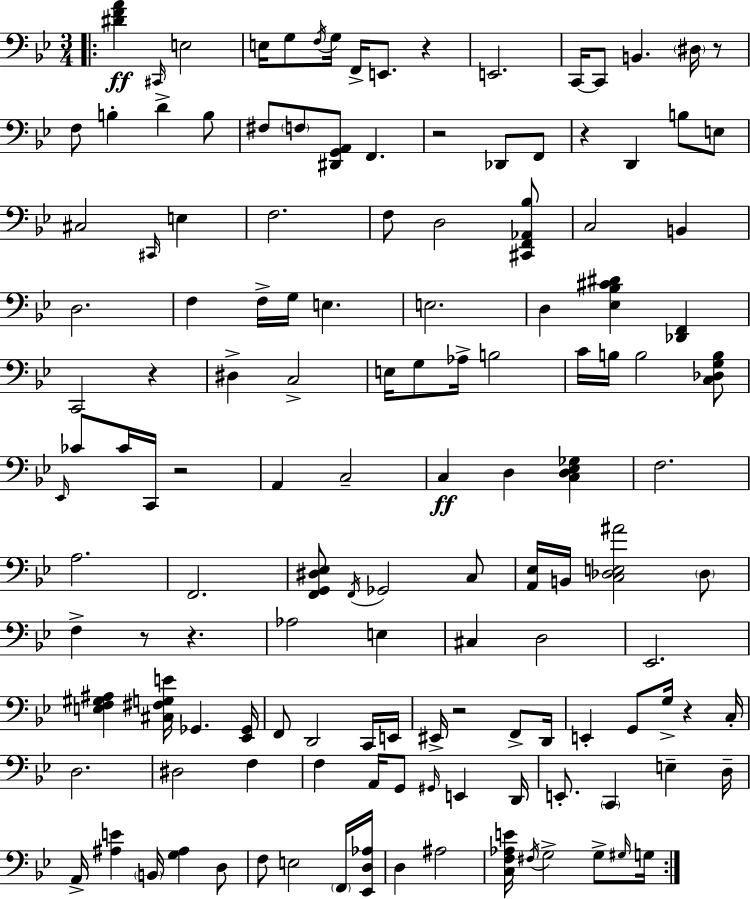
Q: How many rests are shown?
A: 10